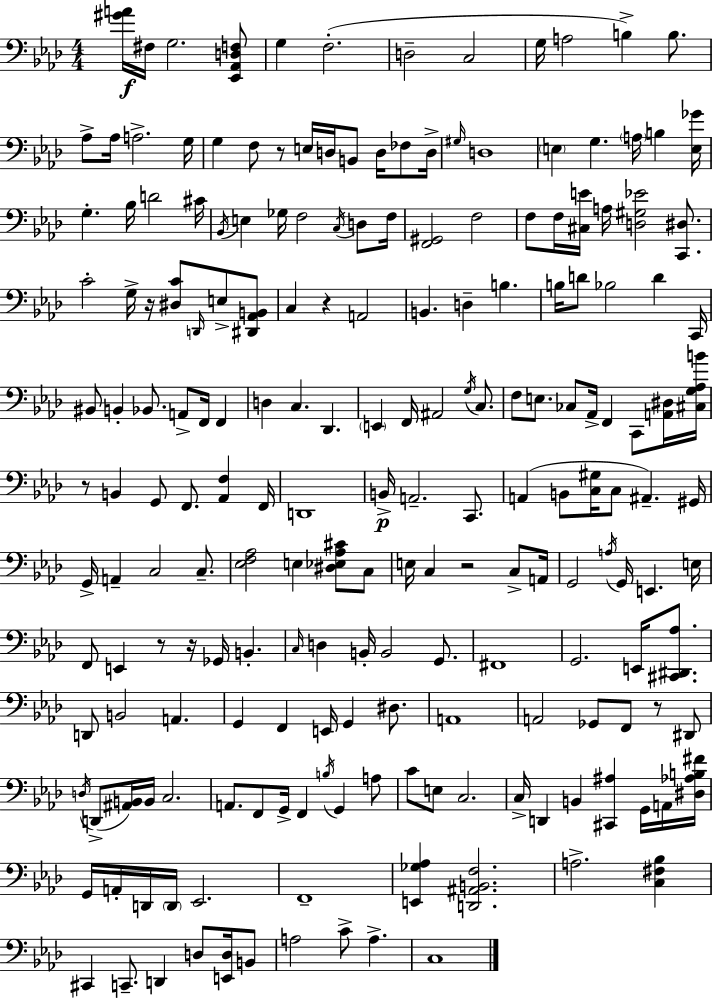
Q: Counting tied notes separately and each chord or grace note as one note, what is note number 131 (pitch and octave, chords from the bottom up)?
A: G2